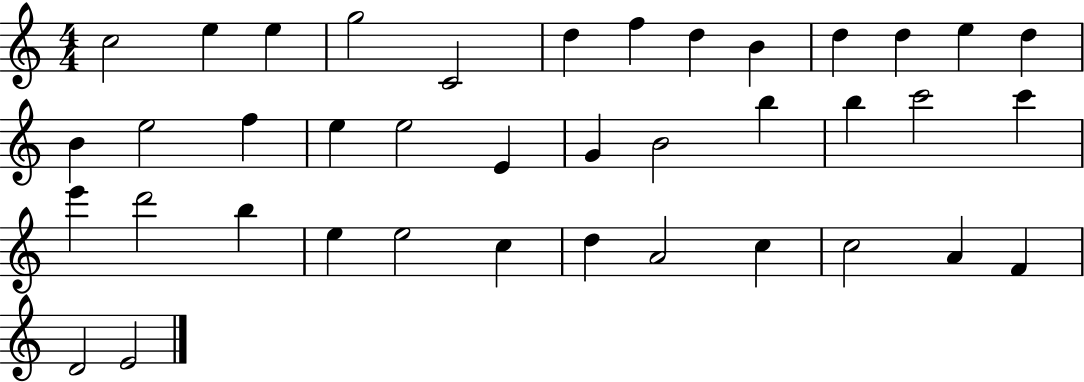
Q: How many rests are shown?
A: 0